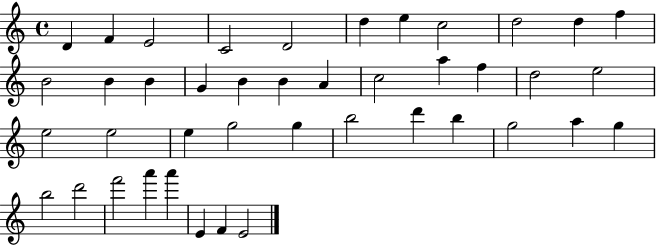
D4/q F4/q E4/h C4/h D4/h D5/q E5/q C5/h D5/h D5/q F5/q B4/h B4/q B4/q G4/q B4/q B4/q A4/q C5/h A5/q F5/q D5/h E5/h E5/h E5/h E5/q G5/h G5/q B5/h D6/q B5/q G5/h A5/q G5/q B5/h D6/h F6/h A6/q A6/q E4/q F4/q E4/h